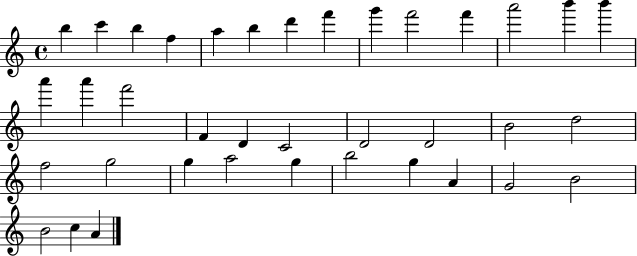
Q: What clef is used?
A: treble